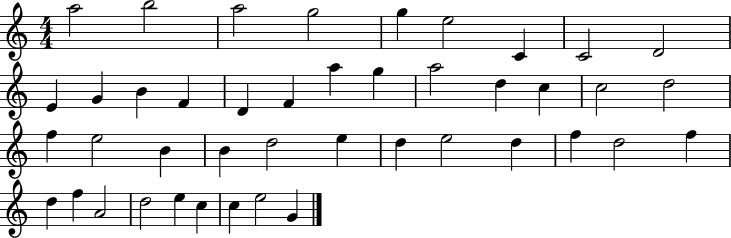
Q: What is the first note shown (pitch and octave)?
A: A5